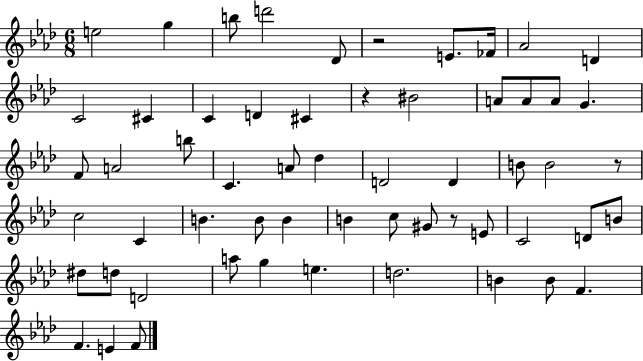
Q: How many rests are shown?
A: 4